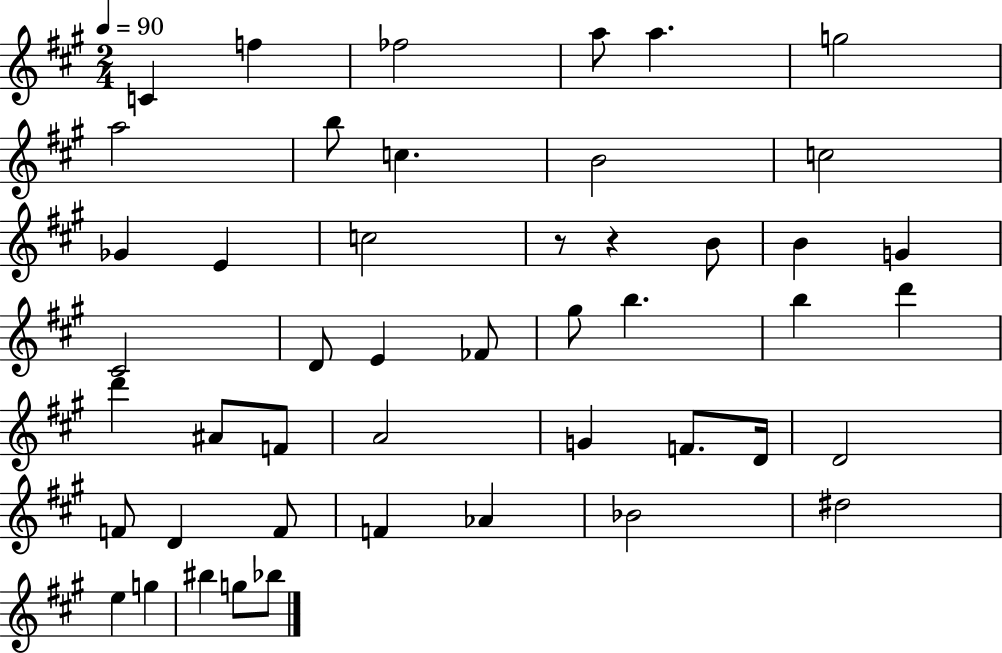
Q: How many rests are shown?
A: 2